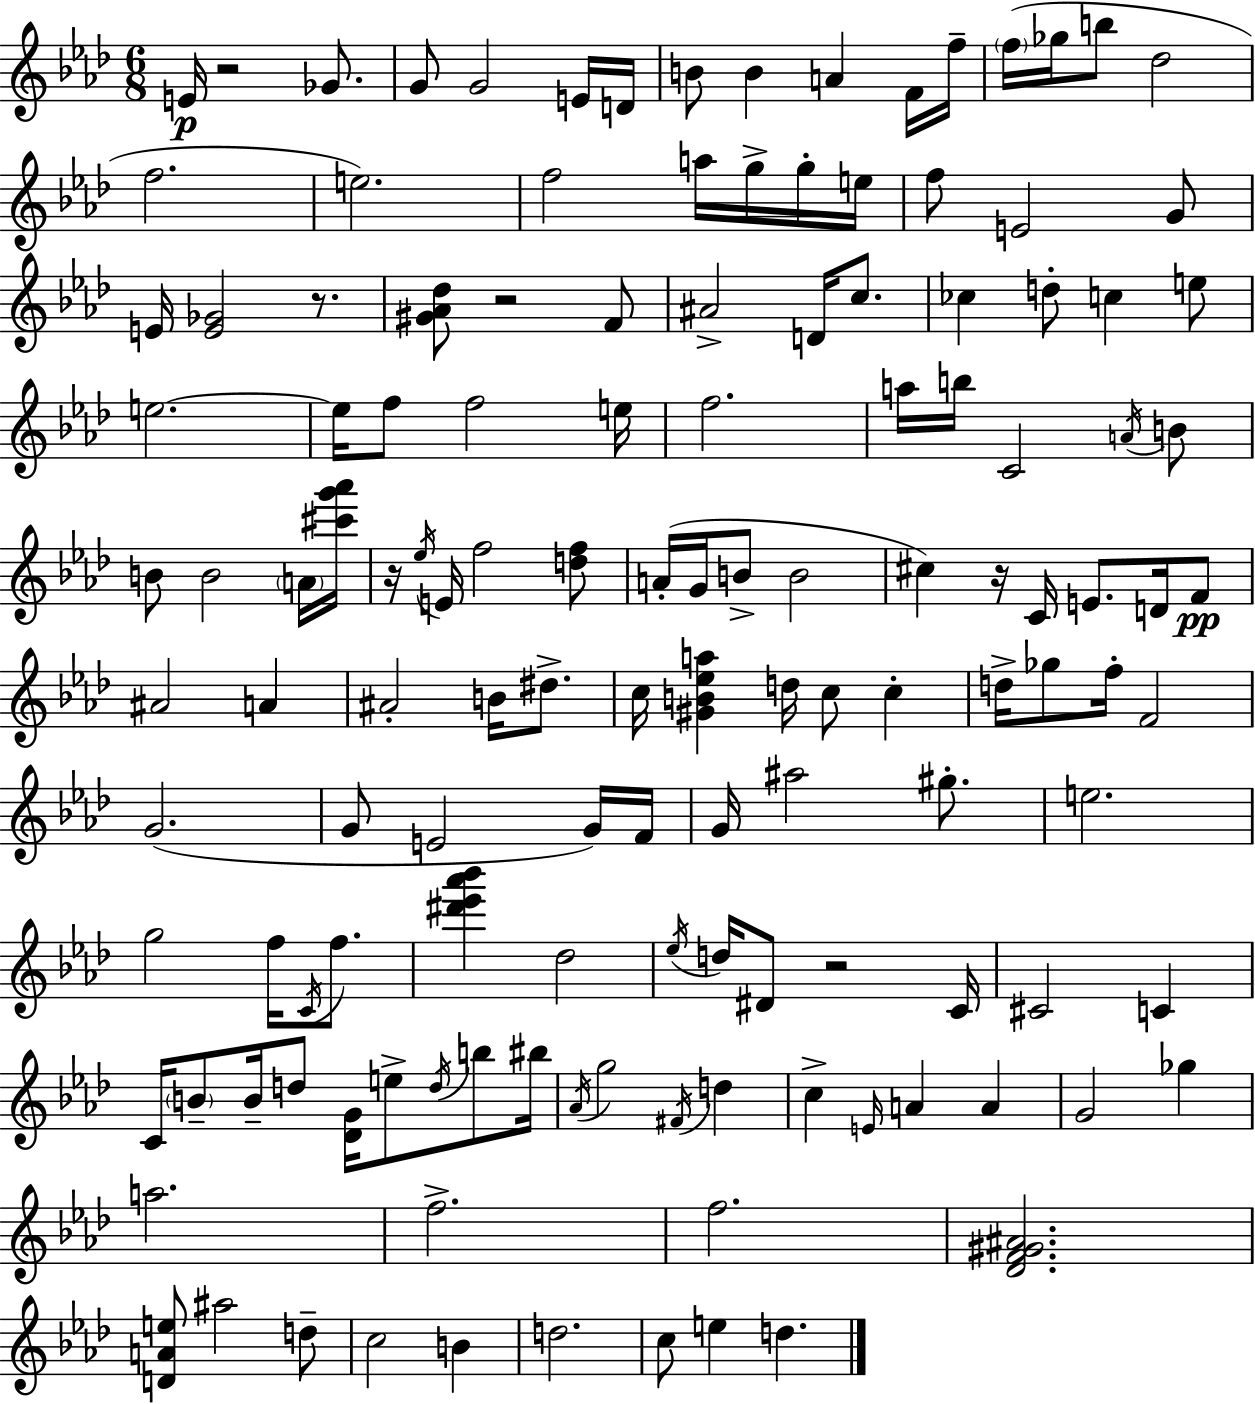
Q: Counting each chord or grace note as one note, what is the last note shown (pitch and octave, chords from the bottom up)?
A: D5